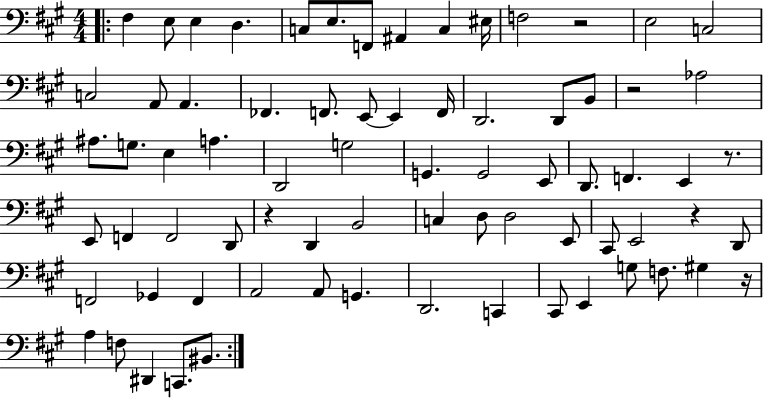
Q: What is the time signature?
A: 4/4